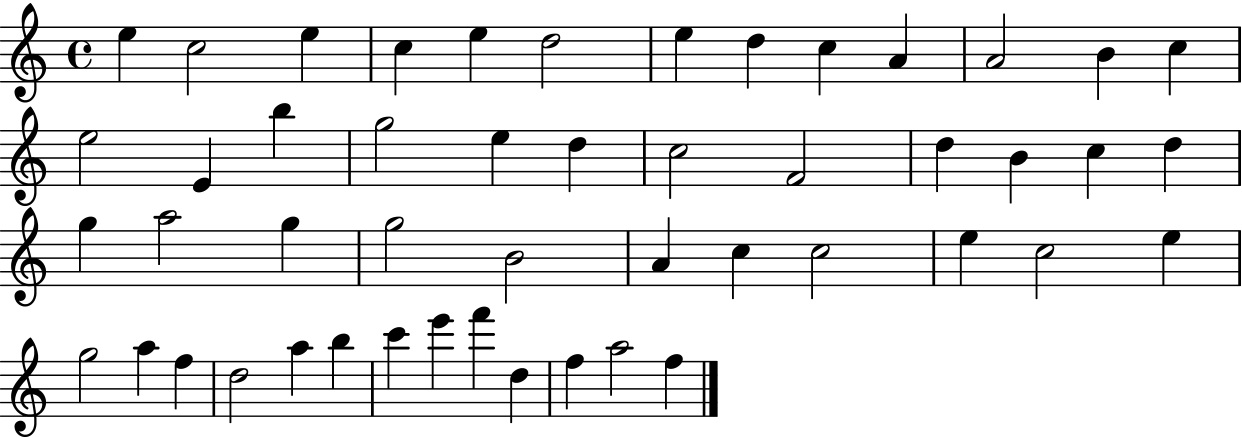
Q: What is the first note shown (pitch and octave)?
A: E5